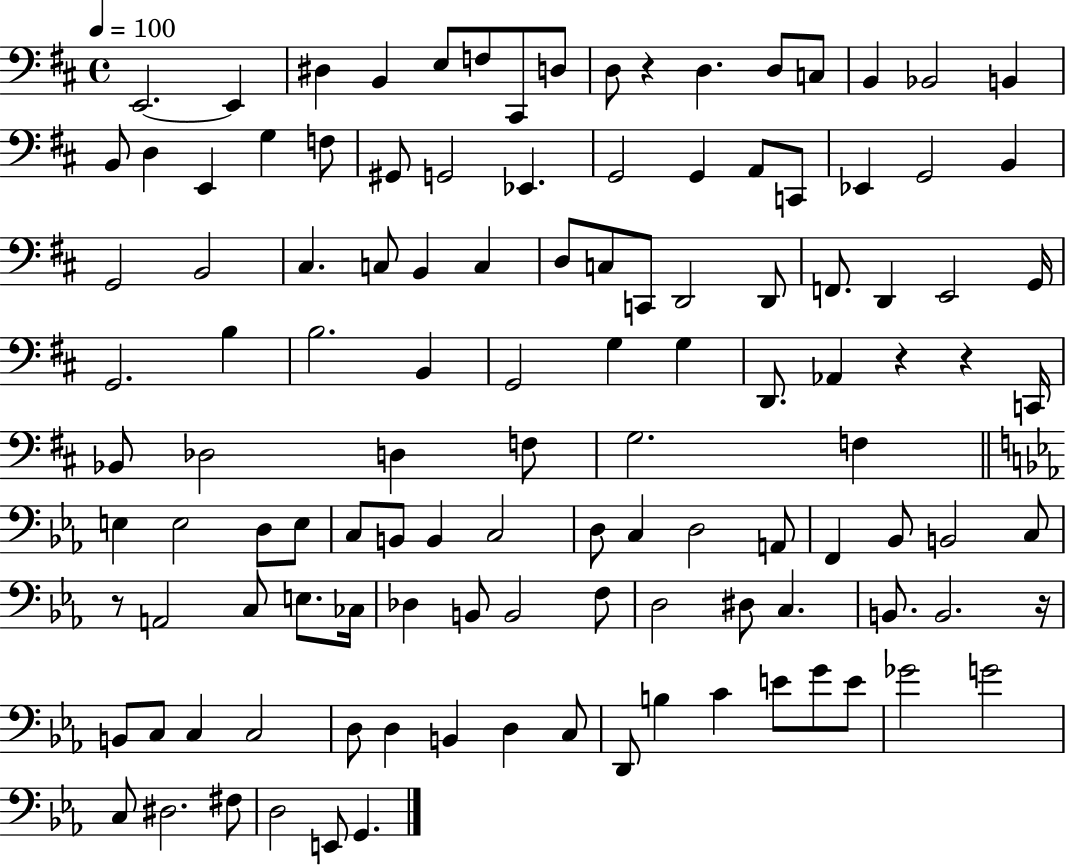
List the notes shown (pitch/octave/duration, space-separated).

E2/h. E2/q D#3/q B2/q E3/e F3/e C#2/e D3/e D3/e R/q D3/q. D3/e C3/e B2/q Bb2/h B2/q B2/e D3/q E2/q G3/q F3/e G#2/e G2/h Eb2/q. G2/h G2/q A2/e C2/e Eb2/q G2/h B2/q G2/h B2/h C#3/q. C3/e B2/q C3/q D3/e C3/e C2/e D2/h D2/e F2/e. D2/q E2/h G2/s G2/h. B3/q B3/h. B2/q G2/h G3/q G3/q D2/e. Ab2/q R/q R/q C2/s Bb2/e Db3/h D3/q F3/e G3/h. F3/q E3/q E3/h D3/e E3/e C3/e B2/e B2/q C3/h D3/e C3/q D3/h A2/e F2/q Bb2/e B2/h C3/e R/e A2/h C3/e E3/e. Cb3/s Db3/q B2/e B2/h F3/e D3/h D#3/e C3/q. B2/e. B2/h. R/s B2/e C3/e C3/q C3/h D3/e D3/q B2/q D3/q C3/e D2/e B3/q C4/q E4/e G4/e E4/e Gb4/h G4/h C3/e D#3/h. F#3/e D3/h E2/e G2/q.